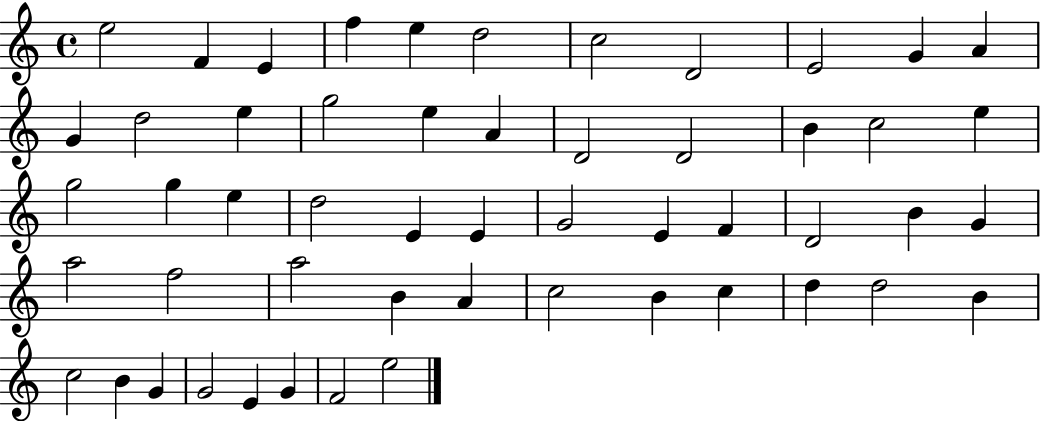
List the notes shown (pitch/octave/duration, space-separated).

E5/h F4/q E4/q F5/q E5/q D5/h C5/h D4/h E4/h G4/q A4/q G4/q D5/h E5/q G5/h E5/q A4/q D4/h D4/h B4/q C5/h E5/q G5/h G5/q E5/q D5/h E4/q E4/q G4/h E4/q F4/q D4/h B4/q G4/q A5/h F5/h A5/h B4/q A4/q C5/h B4/q C5/q D5/q D5/h B4/q C5/h B4/q G4/q G4/h E4/q G4/q F4/h E5/h